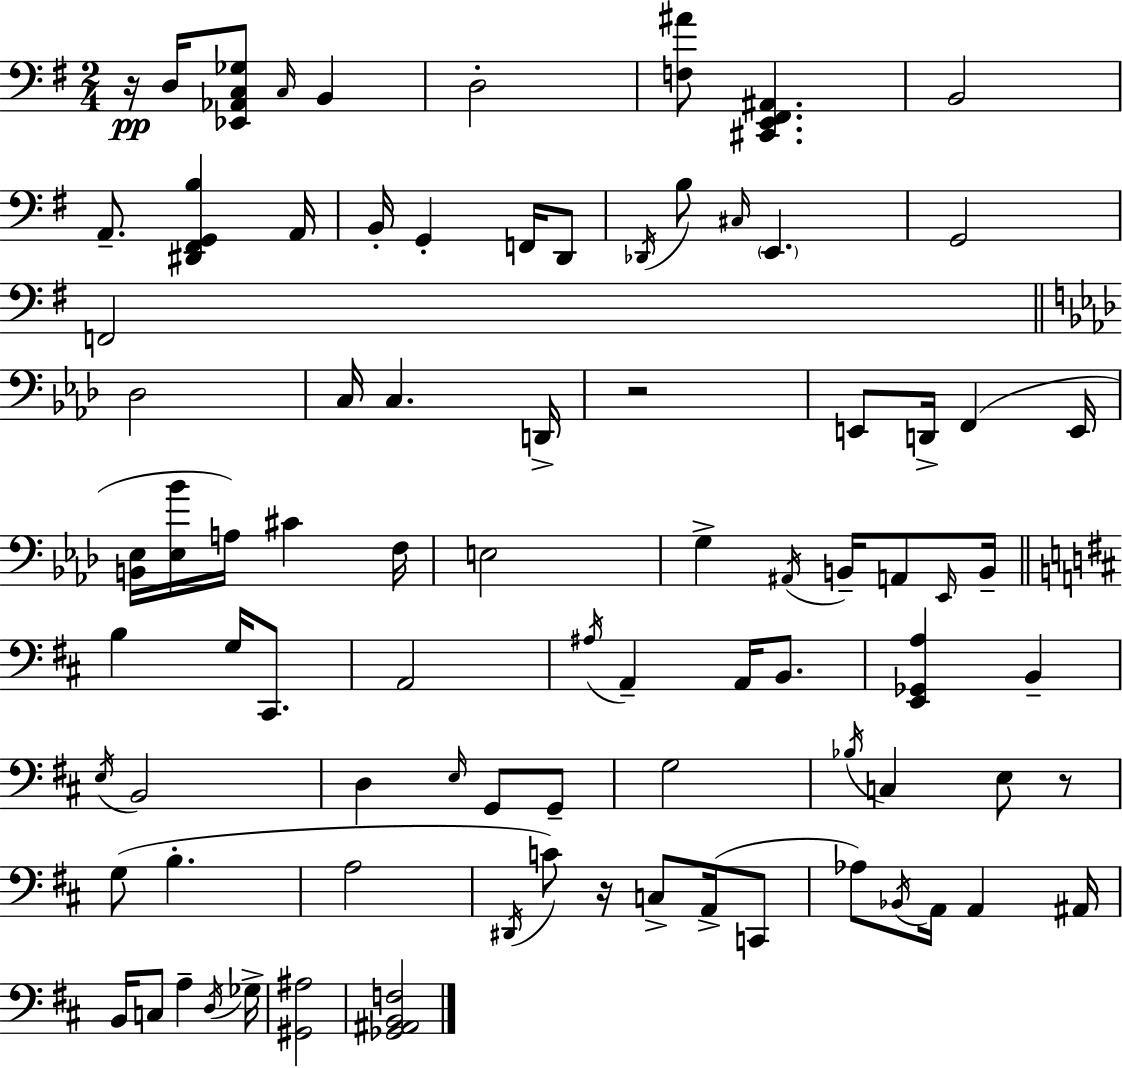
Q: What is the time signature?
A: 2/4